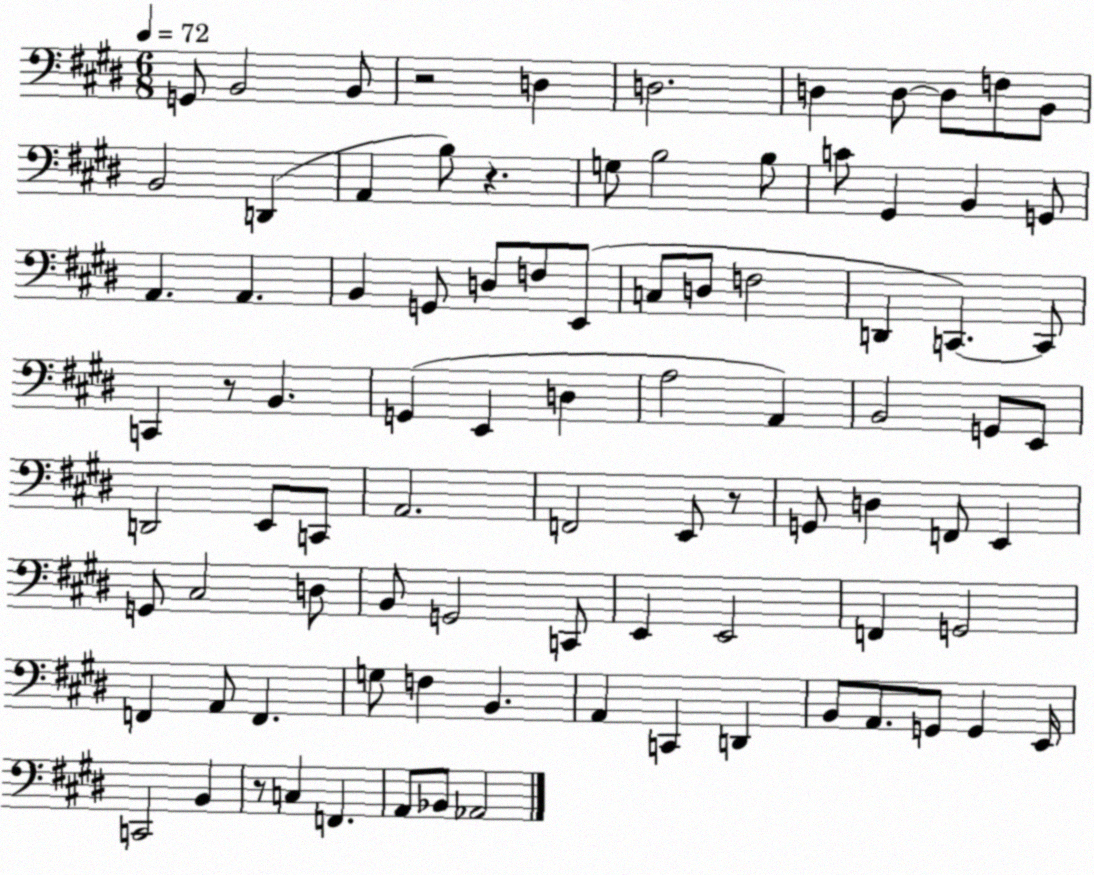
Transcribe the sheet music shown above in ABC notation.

X:1
T:
M:6/8
L:1/8
Q:1/4=72
K:E clef=bass
=G,, B,,4 B,, | z4 =D,2 | =D,6 | =D,2 =D,- =D, =F, B,, |
B,,4 (=D,,2 | A,,2 B,) z3 | =G, B,4 B, | =C G,,2 B,,2 =G,, |
A,,3 A,,3 | B,,2 =G,, =D, =F, (E,, | =C, =D, =F,4 | =D,,2 =C,,3-) =C,, |
=C,,2 z B,,3 | (=G,,2 E,,2 =D,2 | A,4 A,,2) | B,,4 =G,, E,, |
=D,,4 E,, =C,, | A,,6 | =F,,4 E,, z | =G,, =D,2 =F,, E,,2 |
=G,, C,4 =D, | B,, =G,,4 =C,, | E,,2 E,,4 | =F,,2 =G,,4 |
=F,,2 A,, =F,,3 | =G, =F,2 B,,3 | A,,2 =C,,2 =D,,2 | B,, A,,3/2 =G,, =G,,2 E,,/2 |
=C,,4 B,,2 | z =C,2 =F,,3 | A,, _B,, _A,,4 |]